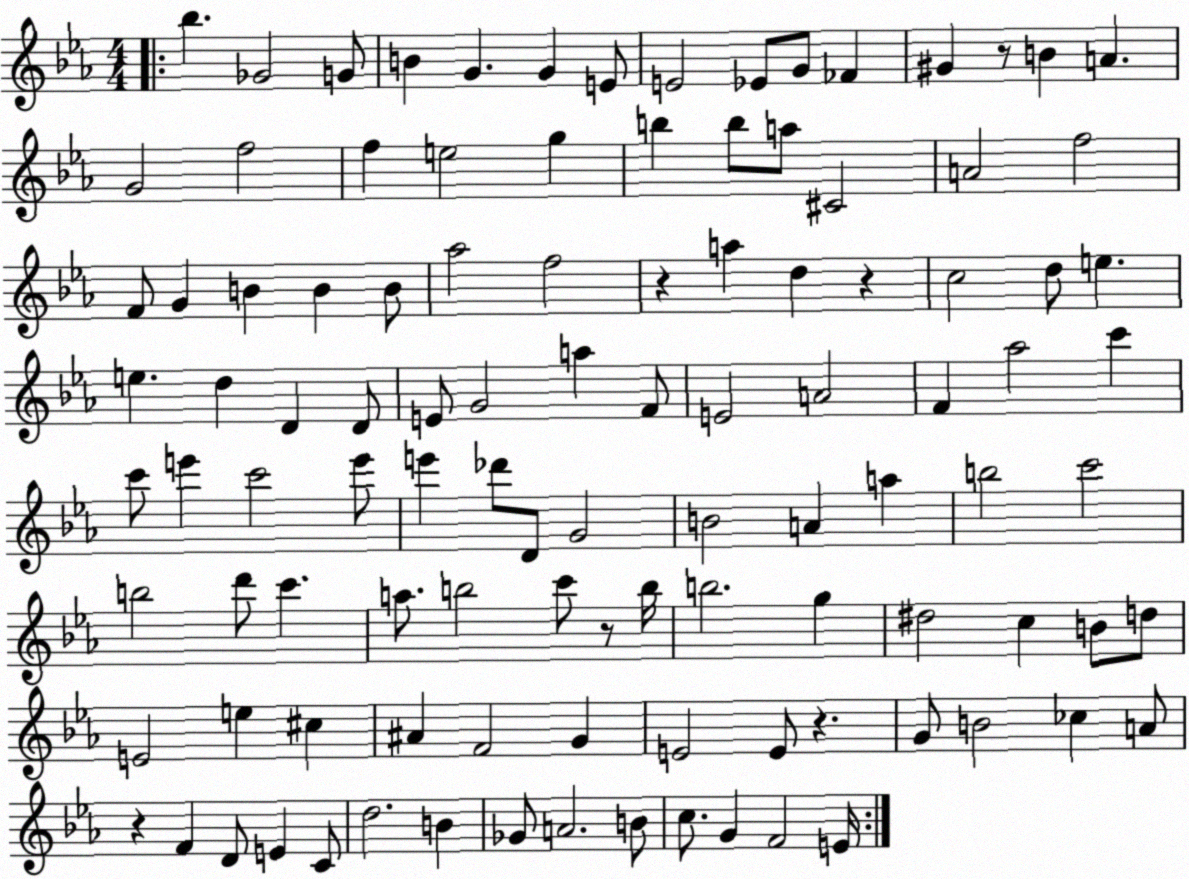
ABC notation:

X:1
T:
M:4/4
L:1/8
K:Eb
|: b3 _G4 =G | =B2 G3 G2 =E | =E4 _E G _F2 | ^G2 z =B2 =A3 |
G4 f4 | f2 =e4 g2 | =b2 =b =a ^C4 | =A4 f4 |
F G2 =B2 =B2 =B | a4 f4 | z2 =a2 d2 z2 | c4 d =e3 |
=e3 d2 D2 D | =E G4 =a2 F | =E4 =A4 | F2 a4 c'2 |
c' =e'2 c'4 =e' | =e'2 _d' =D G4 | =B4 =A2 =a2 | =b4 c'4 |
=b4 d' c'3 | =a3/2 =b4 c' z =b/2 | =b6 g2 | ^d4 c2 =B =d |
=E4 =e2 ^c2 | ^A2 F4 G2 | =E4 =E z3 | G =B4 _c2 =A |
z2 F2 D =E2 C | d6 =B2 | _G =A6 =B | c3/2 G2 F4 =E/2 :|